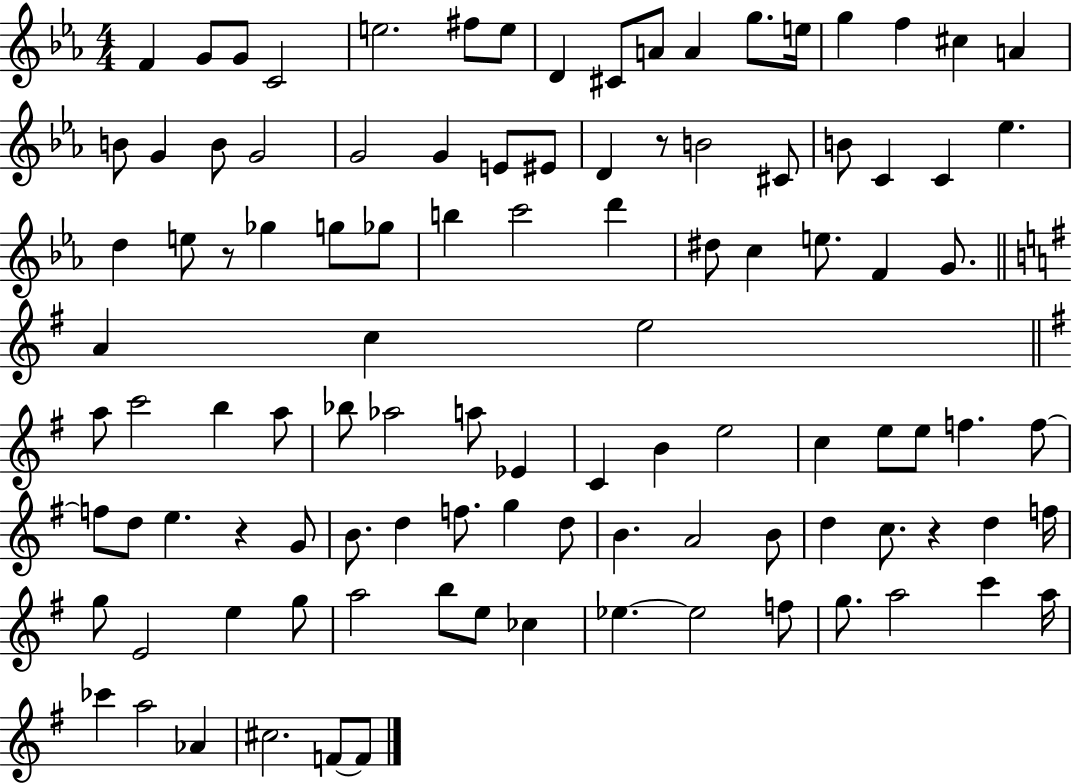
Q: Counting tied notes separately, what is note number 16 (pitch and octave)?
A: C#5